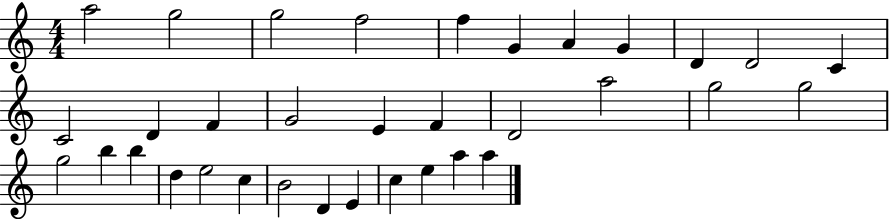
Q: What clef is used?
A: treble